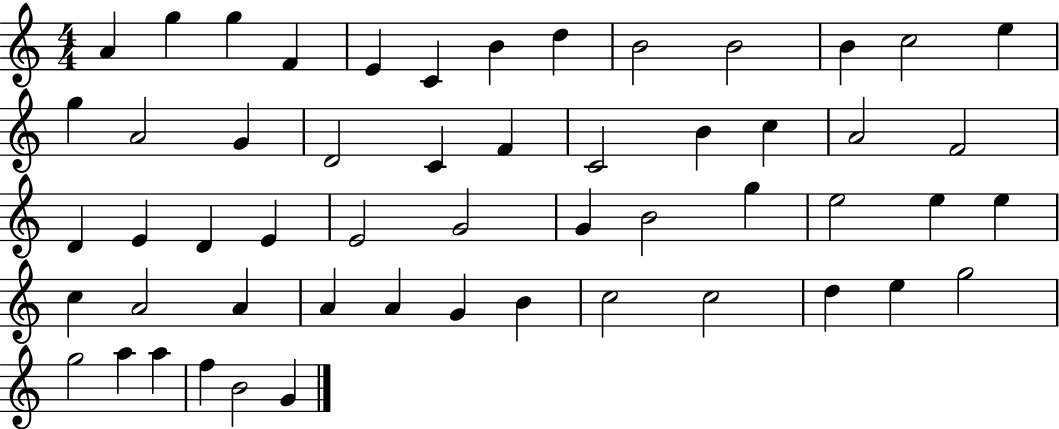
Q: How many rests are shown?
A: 0